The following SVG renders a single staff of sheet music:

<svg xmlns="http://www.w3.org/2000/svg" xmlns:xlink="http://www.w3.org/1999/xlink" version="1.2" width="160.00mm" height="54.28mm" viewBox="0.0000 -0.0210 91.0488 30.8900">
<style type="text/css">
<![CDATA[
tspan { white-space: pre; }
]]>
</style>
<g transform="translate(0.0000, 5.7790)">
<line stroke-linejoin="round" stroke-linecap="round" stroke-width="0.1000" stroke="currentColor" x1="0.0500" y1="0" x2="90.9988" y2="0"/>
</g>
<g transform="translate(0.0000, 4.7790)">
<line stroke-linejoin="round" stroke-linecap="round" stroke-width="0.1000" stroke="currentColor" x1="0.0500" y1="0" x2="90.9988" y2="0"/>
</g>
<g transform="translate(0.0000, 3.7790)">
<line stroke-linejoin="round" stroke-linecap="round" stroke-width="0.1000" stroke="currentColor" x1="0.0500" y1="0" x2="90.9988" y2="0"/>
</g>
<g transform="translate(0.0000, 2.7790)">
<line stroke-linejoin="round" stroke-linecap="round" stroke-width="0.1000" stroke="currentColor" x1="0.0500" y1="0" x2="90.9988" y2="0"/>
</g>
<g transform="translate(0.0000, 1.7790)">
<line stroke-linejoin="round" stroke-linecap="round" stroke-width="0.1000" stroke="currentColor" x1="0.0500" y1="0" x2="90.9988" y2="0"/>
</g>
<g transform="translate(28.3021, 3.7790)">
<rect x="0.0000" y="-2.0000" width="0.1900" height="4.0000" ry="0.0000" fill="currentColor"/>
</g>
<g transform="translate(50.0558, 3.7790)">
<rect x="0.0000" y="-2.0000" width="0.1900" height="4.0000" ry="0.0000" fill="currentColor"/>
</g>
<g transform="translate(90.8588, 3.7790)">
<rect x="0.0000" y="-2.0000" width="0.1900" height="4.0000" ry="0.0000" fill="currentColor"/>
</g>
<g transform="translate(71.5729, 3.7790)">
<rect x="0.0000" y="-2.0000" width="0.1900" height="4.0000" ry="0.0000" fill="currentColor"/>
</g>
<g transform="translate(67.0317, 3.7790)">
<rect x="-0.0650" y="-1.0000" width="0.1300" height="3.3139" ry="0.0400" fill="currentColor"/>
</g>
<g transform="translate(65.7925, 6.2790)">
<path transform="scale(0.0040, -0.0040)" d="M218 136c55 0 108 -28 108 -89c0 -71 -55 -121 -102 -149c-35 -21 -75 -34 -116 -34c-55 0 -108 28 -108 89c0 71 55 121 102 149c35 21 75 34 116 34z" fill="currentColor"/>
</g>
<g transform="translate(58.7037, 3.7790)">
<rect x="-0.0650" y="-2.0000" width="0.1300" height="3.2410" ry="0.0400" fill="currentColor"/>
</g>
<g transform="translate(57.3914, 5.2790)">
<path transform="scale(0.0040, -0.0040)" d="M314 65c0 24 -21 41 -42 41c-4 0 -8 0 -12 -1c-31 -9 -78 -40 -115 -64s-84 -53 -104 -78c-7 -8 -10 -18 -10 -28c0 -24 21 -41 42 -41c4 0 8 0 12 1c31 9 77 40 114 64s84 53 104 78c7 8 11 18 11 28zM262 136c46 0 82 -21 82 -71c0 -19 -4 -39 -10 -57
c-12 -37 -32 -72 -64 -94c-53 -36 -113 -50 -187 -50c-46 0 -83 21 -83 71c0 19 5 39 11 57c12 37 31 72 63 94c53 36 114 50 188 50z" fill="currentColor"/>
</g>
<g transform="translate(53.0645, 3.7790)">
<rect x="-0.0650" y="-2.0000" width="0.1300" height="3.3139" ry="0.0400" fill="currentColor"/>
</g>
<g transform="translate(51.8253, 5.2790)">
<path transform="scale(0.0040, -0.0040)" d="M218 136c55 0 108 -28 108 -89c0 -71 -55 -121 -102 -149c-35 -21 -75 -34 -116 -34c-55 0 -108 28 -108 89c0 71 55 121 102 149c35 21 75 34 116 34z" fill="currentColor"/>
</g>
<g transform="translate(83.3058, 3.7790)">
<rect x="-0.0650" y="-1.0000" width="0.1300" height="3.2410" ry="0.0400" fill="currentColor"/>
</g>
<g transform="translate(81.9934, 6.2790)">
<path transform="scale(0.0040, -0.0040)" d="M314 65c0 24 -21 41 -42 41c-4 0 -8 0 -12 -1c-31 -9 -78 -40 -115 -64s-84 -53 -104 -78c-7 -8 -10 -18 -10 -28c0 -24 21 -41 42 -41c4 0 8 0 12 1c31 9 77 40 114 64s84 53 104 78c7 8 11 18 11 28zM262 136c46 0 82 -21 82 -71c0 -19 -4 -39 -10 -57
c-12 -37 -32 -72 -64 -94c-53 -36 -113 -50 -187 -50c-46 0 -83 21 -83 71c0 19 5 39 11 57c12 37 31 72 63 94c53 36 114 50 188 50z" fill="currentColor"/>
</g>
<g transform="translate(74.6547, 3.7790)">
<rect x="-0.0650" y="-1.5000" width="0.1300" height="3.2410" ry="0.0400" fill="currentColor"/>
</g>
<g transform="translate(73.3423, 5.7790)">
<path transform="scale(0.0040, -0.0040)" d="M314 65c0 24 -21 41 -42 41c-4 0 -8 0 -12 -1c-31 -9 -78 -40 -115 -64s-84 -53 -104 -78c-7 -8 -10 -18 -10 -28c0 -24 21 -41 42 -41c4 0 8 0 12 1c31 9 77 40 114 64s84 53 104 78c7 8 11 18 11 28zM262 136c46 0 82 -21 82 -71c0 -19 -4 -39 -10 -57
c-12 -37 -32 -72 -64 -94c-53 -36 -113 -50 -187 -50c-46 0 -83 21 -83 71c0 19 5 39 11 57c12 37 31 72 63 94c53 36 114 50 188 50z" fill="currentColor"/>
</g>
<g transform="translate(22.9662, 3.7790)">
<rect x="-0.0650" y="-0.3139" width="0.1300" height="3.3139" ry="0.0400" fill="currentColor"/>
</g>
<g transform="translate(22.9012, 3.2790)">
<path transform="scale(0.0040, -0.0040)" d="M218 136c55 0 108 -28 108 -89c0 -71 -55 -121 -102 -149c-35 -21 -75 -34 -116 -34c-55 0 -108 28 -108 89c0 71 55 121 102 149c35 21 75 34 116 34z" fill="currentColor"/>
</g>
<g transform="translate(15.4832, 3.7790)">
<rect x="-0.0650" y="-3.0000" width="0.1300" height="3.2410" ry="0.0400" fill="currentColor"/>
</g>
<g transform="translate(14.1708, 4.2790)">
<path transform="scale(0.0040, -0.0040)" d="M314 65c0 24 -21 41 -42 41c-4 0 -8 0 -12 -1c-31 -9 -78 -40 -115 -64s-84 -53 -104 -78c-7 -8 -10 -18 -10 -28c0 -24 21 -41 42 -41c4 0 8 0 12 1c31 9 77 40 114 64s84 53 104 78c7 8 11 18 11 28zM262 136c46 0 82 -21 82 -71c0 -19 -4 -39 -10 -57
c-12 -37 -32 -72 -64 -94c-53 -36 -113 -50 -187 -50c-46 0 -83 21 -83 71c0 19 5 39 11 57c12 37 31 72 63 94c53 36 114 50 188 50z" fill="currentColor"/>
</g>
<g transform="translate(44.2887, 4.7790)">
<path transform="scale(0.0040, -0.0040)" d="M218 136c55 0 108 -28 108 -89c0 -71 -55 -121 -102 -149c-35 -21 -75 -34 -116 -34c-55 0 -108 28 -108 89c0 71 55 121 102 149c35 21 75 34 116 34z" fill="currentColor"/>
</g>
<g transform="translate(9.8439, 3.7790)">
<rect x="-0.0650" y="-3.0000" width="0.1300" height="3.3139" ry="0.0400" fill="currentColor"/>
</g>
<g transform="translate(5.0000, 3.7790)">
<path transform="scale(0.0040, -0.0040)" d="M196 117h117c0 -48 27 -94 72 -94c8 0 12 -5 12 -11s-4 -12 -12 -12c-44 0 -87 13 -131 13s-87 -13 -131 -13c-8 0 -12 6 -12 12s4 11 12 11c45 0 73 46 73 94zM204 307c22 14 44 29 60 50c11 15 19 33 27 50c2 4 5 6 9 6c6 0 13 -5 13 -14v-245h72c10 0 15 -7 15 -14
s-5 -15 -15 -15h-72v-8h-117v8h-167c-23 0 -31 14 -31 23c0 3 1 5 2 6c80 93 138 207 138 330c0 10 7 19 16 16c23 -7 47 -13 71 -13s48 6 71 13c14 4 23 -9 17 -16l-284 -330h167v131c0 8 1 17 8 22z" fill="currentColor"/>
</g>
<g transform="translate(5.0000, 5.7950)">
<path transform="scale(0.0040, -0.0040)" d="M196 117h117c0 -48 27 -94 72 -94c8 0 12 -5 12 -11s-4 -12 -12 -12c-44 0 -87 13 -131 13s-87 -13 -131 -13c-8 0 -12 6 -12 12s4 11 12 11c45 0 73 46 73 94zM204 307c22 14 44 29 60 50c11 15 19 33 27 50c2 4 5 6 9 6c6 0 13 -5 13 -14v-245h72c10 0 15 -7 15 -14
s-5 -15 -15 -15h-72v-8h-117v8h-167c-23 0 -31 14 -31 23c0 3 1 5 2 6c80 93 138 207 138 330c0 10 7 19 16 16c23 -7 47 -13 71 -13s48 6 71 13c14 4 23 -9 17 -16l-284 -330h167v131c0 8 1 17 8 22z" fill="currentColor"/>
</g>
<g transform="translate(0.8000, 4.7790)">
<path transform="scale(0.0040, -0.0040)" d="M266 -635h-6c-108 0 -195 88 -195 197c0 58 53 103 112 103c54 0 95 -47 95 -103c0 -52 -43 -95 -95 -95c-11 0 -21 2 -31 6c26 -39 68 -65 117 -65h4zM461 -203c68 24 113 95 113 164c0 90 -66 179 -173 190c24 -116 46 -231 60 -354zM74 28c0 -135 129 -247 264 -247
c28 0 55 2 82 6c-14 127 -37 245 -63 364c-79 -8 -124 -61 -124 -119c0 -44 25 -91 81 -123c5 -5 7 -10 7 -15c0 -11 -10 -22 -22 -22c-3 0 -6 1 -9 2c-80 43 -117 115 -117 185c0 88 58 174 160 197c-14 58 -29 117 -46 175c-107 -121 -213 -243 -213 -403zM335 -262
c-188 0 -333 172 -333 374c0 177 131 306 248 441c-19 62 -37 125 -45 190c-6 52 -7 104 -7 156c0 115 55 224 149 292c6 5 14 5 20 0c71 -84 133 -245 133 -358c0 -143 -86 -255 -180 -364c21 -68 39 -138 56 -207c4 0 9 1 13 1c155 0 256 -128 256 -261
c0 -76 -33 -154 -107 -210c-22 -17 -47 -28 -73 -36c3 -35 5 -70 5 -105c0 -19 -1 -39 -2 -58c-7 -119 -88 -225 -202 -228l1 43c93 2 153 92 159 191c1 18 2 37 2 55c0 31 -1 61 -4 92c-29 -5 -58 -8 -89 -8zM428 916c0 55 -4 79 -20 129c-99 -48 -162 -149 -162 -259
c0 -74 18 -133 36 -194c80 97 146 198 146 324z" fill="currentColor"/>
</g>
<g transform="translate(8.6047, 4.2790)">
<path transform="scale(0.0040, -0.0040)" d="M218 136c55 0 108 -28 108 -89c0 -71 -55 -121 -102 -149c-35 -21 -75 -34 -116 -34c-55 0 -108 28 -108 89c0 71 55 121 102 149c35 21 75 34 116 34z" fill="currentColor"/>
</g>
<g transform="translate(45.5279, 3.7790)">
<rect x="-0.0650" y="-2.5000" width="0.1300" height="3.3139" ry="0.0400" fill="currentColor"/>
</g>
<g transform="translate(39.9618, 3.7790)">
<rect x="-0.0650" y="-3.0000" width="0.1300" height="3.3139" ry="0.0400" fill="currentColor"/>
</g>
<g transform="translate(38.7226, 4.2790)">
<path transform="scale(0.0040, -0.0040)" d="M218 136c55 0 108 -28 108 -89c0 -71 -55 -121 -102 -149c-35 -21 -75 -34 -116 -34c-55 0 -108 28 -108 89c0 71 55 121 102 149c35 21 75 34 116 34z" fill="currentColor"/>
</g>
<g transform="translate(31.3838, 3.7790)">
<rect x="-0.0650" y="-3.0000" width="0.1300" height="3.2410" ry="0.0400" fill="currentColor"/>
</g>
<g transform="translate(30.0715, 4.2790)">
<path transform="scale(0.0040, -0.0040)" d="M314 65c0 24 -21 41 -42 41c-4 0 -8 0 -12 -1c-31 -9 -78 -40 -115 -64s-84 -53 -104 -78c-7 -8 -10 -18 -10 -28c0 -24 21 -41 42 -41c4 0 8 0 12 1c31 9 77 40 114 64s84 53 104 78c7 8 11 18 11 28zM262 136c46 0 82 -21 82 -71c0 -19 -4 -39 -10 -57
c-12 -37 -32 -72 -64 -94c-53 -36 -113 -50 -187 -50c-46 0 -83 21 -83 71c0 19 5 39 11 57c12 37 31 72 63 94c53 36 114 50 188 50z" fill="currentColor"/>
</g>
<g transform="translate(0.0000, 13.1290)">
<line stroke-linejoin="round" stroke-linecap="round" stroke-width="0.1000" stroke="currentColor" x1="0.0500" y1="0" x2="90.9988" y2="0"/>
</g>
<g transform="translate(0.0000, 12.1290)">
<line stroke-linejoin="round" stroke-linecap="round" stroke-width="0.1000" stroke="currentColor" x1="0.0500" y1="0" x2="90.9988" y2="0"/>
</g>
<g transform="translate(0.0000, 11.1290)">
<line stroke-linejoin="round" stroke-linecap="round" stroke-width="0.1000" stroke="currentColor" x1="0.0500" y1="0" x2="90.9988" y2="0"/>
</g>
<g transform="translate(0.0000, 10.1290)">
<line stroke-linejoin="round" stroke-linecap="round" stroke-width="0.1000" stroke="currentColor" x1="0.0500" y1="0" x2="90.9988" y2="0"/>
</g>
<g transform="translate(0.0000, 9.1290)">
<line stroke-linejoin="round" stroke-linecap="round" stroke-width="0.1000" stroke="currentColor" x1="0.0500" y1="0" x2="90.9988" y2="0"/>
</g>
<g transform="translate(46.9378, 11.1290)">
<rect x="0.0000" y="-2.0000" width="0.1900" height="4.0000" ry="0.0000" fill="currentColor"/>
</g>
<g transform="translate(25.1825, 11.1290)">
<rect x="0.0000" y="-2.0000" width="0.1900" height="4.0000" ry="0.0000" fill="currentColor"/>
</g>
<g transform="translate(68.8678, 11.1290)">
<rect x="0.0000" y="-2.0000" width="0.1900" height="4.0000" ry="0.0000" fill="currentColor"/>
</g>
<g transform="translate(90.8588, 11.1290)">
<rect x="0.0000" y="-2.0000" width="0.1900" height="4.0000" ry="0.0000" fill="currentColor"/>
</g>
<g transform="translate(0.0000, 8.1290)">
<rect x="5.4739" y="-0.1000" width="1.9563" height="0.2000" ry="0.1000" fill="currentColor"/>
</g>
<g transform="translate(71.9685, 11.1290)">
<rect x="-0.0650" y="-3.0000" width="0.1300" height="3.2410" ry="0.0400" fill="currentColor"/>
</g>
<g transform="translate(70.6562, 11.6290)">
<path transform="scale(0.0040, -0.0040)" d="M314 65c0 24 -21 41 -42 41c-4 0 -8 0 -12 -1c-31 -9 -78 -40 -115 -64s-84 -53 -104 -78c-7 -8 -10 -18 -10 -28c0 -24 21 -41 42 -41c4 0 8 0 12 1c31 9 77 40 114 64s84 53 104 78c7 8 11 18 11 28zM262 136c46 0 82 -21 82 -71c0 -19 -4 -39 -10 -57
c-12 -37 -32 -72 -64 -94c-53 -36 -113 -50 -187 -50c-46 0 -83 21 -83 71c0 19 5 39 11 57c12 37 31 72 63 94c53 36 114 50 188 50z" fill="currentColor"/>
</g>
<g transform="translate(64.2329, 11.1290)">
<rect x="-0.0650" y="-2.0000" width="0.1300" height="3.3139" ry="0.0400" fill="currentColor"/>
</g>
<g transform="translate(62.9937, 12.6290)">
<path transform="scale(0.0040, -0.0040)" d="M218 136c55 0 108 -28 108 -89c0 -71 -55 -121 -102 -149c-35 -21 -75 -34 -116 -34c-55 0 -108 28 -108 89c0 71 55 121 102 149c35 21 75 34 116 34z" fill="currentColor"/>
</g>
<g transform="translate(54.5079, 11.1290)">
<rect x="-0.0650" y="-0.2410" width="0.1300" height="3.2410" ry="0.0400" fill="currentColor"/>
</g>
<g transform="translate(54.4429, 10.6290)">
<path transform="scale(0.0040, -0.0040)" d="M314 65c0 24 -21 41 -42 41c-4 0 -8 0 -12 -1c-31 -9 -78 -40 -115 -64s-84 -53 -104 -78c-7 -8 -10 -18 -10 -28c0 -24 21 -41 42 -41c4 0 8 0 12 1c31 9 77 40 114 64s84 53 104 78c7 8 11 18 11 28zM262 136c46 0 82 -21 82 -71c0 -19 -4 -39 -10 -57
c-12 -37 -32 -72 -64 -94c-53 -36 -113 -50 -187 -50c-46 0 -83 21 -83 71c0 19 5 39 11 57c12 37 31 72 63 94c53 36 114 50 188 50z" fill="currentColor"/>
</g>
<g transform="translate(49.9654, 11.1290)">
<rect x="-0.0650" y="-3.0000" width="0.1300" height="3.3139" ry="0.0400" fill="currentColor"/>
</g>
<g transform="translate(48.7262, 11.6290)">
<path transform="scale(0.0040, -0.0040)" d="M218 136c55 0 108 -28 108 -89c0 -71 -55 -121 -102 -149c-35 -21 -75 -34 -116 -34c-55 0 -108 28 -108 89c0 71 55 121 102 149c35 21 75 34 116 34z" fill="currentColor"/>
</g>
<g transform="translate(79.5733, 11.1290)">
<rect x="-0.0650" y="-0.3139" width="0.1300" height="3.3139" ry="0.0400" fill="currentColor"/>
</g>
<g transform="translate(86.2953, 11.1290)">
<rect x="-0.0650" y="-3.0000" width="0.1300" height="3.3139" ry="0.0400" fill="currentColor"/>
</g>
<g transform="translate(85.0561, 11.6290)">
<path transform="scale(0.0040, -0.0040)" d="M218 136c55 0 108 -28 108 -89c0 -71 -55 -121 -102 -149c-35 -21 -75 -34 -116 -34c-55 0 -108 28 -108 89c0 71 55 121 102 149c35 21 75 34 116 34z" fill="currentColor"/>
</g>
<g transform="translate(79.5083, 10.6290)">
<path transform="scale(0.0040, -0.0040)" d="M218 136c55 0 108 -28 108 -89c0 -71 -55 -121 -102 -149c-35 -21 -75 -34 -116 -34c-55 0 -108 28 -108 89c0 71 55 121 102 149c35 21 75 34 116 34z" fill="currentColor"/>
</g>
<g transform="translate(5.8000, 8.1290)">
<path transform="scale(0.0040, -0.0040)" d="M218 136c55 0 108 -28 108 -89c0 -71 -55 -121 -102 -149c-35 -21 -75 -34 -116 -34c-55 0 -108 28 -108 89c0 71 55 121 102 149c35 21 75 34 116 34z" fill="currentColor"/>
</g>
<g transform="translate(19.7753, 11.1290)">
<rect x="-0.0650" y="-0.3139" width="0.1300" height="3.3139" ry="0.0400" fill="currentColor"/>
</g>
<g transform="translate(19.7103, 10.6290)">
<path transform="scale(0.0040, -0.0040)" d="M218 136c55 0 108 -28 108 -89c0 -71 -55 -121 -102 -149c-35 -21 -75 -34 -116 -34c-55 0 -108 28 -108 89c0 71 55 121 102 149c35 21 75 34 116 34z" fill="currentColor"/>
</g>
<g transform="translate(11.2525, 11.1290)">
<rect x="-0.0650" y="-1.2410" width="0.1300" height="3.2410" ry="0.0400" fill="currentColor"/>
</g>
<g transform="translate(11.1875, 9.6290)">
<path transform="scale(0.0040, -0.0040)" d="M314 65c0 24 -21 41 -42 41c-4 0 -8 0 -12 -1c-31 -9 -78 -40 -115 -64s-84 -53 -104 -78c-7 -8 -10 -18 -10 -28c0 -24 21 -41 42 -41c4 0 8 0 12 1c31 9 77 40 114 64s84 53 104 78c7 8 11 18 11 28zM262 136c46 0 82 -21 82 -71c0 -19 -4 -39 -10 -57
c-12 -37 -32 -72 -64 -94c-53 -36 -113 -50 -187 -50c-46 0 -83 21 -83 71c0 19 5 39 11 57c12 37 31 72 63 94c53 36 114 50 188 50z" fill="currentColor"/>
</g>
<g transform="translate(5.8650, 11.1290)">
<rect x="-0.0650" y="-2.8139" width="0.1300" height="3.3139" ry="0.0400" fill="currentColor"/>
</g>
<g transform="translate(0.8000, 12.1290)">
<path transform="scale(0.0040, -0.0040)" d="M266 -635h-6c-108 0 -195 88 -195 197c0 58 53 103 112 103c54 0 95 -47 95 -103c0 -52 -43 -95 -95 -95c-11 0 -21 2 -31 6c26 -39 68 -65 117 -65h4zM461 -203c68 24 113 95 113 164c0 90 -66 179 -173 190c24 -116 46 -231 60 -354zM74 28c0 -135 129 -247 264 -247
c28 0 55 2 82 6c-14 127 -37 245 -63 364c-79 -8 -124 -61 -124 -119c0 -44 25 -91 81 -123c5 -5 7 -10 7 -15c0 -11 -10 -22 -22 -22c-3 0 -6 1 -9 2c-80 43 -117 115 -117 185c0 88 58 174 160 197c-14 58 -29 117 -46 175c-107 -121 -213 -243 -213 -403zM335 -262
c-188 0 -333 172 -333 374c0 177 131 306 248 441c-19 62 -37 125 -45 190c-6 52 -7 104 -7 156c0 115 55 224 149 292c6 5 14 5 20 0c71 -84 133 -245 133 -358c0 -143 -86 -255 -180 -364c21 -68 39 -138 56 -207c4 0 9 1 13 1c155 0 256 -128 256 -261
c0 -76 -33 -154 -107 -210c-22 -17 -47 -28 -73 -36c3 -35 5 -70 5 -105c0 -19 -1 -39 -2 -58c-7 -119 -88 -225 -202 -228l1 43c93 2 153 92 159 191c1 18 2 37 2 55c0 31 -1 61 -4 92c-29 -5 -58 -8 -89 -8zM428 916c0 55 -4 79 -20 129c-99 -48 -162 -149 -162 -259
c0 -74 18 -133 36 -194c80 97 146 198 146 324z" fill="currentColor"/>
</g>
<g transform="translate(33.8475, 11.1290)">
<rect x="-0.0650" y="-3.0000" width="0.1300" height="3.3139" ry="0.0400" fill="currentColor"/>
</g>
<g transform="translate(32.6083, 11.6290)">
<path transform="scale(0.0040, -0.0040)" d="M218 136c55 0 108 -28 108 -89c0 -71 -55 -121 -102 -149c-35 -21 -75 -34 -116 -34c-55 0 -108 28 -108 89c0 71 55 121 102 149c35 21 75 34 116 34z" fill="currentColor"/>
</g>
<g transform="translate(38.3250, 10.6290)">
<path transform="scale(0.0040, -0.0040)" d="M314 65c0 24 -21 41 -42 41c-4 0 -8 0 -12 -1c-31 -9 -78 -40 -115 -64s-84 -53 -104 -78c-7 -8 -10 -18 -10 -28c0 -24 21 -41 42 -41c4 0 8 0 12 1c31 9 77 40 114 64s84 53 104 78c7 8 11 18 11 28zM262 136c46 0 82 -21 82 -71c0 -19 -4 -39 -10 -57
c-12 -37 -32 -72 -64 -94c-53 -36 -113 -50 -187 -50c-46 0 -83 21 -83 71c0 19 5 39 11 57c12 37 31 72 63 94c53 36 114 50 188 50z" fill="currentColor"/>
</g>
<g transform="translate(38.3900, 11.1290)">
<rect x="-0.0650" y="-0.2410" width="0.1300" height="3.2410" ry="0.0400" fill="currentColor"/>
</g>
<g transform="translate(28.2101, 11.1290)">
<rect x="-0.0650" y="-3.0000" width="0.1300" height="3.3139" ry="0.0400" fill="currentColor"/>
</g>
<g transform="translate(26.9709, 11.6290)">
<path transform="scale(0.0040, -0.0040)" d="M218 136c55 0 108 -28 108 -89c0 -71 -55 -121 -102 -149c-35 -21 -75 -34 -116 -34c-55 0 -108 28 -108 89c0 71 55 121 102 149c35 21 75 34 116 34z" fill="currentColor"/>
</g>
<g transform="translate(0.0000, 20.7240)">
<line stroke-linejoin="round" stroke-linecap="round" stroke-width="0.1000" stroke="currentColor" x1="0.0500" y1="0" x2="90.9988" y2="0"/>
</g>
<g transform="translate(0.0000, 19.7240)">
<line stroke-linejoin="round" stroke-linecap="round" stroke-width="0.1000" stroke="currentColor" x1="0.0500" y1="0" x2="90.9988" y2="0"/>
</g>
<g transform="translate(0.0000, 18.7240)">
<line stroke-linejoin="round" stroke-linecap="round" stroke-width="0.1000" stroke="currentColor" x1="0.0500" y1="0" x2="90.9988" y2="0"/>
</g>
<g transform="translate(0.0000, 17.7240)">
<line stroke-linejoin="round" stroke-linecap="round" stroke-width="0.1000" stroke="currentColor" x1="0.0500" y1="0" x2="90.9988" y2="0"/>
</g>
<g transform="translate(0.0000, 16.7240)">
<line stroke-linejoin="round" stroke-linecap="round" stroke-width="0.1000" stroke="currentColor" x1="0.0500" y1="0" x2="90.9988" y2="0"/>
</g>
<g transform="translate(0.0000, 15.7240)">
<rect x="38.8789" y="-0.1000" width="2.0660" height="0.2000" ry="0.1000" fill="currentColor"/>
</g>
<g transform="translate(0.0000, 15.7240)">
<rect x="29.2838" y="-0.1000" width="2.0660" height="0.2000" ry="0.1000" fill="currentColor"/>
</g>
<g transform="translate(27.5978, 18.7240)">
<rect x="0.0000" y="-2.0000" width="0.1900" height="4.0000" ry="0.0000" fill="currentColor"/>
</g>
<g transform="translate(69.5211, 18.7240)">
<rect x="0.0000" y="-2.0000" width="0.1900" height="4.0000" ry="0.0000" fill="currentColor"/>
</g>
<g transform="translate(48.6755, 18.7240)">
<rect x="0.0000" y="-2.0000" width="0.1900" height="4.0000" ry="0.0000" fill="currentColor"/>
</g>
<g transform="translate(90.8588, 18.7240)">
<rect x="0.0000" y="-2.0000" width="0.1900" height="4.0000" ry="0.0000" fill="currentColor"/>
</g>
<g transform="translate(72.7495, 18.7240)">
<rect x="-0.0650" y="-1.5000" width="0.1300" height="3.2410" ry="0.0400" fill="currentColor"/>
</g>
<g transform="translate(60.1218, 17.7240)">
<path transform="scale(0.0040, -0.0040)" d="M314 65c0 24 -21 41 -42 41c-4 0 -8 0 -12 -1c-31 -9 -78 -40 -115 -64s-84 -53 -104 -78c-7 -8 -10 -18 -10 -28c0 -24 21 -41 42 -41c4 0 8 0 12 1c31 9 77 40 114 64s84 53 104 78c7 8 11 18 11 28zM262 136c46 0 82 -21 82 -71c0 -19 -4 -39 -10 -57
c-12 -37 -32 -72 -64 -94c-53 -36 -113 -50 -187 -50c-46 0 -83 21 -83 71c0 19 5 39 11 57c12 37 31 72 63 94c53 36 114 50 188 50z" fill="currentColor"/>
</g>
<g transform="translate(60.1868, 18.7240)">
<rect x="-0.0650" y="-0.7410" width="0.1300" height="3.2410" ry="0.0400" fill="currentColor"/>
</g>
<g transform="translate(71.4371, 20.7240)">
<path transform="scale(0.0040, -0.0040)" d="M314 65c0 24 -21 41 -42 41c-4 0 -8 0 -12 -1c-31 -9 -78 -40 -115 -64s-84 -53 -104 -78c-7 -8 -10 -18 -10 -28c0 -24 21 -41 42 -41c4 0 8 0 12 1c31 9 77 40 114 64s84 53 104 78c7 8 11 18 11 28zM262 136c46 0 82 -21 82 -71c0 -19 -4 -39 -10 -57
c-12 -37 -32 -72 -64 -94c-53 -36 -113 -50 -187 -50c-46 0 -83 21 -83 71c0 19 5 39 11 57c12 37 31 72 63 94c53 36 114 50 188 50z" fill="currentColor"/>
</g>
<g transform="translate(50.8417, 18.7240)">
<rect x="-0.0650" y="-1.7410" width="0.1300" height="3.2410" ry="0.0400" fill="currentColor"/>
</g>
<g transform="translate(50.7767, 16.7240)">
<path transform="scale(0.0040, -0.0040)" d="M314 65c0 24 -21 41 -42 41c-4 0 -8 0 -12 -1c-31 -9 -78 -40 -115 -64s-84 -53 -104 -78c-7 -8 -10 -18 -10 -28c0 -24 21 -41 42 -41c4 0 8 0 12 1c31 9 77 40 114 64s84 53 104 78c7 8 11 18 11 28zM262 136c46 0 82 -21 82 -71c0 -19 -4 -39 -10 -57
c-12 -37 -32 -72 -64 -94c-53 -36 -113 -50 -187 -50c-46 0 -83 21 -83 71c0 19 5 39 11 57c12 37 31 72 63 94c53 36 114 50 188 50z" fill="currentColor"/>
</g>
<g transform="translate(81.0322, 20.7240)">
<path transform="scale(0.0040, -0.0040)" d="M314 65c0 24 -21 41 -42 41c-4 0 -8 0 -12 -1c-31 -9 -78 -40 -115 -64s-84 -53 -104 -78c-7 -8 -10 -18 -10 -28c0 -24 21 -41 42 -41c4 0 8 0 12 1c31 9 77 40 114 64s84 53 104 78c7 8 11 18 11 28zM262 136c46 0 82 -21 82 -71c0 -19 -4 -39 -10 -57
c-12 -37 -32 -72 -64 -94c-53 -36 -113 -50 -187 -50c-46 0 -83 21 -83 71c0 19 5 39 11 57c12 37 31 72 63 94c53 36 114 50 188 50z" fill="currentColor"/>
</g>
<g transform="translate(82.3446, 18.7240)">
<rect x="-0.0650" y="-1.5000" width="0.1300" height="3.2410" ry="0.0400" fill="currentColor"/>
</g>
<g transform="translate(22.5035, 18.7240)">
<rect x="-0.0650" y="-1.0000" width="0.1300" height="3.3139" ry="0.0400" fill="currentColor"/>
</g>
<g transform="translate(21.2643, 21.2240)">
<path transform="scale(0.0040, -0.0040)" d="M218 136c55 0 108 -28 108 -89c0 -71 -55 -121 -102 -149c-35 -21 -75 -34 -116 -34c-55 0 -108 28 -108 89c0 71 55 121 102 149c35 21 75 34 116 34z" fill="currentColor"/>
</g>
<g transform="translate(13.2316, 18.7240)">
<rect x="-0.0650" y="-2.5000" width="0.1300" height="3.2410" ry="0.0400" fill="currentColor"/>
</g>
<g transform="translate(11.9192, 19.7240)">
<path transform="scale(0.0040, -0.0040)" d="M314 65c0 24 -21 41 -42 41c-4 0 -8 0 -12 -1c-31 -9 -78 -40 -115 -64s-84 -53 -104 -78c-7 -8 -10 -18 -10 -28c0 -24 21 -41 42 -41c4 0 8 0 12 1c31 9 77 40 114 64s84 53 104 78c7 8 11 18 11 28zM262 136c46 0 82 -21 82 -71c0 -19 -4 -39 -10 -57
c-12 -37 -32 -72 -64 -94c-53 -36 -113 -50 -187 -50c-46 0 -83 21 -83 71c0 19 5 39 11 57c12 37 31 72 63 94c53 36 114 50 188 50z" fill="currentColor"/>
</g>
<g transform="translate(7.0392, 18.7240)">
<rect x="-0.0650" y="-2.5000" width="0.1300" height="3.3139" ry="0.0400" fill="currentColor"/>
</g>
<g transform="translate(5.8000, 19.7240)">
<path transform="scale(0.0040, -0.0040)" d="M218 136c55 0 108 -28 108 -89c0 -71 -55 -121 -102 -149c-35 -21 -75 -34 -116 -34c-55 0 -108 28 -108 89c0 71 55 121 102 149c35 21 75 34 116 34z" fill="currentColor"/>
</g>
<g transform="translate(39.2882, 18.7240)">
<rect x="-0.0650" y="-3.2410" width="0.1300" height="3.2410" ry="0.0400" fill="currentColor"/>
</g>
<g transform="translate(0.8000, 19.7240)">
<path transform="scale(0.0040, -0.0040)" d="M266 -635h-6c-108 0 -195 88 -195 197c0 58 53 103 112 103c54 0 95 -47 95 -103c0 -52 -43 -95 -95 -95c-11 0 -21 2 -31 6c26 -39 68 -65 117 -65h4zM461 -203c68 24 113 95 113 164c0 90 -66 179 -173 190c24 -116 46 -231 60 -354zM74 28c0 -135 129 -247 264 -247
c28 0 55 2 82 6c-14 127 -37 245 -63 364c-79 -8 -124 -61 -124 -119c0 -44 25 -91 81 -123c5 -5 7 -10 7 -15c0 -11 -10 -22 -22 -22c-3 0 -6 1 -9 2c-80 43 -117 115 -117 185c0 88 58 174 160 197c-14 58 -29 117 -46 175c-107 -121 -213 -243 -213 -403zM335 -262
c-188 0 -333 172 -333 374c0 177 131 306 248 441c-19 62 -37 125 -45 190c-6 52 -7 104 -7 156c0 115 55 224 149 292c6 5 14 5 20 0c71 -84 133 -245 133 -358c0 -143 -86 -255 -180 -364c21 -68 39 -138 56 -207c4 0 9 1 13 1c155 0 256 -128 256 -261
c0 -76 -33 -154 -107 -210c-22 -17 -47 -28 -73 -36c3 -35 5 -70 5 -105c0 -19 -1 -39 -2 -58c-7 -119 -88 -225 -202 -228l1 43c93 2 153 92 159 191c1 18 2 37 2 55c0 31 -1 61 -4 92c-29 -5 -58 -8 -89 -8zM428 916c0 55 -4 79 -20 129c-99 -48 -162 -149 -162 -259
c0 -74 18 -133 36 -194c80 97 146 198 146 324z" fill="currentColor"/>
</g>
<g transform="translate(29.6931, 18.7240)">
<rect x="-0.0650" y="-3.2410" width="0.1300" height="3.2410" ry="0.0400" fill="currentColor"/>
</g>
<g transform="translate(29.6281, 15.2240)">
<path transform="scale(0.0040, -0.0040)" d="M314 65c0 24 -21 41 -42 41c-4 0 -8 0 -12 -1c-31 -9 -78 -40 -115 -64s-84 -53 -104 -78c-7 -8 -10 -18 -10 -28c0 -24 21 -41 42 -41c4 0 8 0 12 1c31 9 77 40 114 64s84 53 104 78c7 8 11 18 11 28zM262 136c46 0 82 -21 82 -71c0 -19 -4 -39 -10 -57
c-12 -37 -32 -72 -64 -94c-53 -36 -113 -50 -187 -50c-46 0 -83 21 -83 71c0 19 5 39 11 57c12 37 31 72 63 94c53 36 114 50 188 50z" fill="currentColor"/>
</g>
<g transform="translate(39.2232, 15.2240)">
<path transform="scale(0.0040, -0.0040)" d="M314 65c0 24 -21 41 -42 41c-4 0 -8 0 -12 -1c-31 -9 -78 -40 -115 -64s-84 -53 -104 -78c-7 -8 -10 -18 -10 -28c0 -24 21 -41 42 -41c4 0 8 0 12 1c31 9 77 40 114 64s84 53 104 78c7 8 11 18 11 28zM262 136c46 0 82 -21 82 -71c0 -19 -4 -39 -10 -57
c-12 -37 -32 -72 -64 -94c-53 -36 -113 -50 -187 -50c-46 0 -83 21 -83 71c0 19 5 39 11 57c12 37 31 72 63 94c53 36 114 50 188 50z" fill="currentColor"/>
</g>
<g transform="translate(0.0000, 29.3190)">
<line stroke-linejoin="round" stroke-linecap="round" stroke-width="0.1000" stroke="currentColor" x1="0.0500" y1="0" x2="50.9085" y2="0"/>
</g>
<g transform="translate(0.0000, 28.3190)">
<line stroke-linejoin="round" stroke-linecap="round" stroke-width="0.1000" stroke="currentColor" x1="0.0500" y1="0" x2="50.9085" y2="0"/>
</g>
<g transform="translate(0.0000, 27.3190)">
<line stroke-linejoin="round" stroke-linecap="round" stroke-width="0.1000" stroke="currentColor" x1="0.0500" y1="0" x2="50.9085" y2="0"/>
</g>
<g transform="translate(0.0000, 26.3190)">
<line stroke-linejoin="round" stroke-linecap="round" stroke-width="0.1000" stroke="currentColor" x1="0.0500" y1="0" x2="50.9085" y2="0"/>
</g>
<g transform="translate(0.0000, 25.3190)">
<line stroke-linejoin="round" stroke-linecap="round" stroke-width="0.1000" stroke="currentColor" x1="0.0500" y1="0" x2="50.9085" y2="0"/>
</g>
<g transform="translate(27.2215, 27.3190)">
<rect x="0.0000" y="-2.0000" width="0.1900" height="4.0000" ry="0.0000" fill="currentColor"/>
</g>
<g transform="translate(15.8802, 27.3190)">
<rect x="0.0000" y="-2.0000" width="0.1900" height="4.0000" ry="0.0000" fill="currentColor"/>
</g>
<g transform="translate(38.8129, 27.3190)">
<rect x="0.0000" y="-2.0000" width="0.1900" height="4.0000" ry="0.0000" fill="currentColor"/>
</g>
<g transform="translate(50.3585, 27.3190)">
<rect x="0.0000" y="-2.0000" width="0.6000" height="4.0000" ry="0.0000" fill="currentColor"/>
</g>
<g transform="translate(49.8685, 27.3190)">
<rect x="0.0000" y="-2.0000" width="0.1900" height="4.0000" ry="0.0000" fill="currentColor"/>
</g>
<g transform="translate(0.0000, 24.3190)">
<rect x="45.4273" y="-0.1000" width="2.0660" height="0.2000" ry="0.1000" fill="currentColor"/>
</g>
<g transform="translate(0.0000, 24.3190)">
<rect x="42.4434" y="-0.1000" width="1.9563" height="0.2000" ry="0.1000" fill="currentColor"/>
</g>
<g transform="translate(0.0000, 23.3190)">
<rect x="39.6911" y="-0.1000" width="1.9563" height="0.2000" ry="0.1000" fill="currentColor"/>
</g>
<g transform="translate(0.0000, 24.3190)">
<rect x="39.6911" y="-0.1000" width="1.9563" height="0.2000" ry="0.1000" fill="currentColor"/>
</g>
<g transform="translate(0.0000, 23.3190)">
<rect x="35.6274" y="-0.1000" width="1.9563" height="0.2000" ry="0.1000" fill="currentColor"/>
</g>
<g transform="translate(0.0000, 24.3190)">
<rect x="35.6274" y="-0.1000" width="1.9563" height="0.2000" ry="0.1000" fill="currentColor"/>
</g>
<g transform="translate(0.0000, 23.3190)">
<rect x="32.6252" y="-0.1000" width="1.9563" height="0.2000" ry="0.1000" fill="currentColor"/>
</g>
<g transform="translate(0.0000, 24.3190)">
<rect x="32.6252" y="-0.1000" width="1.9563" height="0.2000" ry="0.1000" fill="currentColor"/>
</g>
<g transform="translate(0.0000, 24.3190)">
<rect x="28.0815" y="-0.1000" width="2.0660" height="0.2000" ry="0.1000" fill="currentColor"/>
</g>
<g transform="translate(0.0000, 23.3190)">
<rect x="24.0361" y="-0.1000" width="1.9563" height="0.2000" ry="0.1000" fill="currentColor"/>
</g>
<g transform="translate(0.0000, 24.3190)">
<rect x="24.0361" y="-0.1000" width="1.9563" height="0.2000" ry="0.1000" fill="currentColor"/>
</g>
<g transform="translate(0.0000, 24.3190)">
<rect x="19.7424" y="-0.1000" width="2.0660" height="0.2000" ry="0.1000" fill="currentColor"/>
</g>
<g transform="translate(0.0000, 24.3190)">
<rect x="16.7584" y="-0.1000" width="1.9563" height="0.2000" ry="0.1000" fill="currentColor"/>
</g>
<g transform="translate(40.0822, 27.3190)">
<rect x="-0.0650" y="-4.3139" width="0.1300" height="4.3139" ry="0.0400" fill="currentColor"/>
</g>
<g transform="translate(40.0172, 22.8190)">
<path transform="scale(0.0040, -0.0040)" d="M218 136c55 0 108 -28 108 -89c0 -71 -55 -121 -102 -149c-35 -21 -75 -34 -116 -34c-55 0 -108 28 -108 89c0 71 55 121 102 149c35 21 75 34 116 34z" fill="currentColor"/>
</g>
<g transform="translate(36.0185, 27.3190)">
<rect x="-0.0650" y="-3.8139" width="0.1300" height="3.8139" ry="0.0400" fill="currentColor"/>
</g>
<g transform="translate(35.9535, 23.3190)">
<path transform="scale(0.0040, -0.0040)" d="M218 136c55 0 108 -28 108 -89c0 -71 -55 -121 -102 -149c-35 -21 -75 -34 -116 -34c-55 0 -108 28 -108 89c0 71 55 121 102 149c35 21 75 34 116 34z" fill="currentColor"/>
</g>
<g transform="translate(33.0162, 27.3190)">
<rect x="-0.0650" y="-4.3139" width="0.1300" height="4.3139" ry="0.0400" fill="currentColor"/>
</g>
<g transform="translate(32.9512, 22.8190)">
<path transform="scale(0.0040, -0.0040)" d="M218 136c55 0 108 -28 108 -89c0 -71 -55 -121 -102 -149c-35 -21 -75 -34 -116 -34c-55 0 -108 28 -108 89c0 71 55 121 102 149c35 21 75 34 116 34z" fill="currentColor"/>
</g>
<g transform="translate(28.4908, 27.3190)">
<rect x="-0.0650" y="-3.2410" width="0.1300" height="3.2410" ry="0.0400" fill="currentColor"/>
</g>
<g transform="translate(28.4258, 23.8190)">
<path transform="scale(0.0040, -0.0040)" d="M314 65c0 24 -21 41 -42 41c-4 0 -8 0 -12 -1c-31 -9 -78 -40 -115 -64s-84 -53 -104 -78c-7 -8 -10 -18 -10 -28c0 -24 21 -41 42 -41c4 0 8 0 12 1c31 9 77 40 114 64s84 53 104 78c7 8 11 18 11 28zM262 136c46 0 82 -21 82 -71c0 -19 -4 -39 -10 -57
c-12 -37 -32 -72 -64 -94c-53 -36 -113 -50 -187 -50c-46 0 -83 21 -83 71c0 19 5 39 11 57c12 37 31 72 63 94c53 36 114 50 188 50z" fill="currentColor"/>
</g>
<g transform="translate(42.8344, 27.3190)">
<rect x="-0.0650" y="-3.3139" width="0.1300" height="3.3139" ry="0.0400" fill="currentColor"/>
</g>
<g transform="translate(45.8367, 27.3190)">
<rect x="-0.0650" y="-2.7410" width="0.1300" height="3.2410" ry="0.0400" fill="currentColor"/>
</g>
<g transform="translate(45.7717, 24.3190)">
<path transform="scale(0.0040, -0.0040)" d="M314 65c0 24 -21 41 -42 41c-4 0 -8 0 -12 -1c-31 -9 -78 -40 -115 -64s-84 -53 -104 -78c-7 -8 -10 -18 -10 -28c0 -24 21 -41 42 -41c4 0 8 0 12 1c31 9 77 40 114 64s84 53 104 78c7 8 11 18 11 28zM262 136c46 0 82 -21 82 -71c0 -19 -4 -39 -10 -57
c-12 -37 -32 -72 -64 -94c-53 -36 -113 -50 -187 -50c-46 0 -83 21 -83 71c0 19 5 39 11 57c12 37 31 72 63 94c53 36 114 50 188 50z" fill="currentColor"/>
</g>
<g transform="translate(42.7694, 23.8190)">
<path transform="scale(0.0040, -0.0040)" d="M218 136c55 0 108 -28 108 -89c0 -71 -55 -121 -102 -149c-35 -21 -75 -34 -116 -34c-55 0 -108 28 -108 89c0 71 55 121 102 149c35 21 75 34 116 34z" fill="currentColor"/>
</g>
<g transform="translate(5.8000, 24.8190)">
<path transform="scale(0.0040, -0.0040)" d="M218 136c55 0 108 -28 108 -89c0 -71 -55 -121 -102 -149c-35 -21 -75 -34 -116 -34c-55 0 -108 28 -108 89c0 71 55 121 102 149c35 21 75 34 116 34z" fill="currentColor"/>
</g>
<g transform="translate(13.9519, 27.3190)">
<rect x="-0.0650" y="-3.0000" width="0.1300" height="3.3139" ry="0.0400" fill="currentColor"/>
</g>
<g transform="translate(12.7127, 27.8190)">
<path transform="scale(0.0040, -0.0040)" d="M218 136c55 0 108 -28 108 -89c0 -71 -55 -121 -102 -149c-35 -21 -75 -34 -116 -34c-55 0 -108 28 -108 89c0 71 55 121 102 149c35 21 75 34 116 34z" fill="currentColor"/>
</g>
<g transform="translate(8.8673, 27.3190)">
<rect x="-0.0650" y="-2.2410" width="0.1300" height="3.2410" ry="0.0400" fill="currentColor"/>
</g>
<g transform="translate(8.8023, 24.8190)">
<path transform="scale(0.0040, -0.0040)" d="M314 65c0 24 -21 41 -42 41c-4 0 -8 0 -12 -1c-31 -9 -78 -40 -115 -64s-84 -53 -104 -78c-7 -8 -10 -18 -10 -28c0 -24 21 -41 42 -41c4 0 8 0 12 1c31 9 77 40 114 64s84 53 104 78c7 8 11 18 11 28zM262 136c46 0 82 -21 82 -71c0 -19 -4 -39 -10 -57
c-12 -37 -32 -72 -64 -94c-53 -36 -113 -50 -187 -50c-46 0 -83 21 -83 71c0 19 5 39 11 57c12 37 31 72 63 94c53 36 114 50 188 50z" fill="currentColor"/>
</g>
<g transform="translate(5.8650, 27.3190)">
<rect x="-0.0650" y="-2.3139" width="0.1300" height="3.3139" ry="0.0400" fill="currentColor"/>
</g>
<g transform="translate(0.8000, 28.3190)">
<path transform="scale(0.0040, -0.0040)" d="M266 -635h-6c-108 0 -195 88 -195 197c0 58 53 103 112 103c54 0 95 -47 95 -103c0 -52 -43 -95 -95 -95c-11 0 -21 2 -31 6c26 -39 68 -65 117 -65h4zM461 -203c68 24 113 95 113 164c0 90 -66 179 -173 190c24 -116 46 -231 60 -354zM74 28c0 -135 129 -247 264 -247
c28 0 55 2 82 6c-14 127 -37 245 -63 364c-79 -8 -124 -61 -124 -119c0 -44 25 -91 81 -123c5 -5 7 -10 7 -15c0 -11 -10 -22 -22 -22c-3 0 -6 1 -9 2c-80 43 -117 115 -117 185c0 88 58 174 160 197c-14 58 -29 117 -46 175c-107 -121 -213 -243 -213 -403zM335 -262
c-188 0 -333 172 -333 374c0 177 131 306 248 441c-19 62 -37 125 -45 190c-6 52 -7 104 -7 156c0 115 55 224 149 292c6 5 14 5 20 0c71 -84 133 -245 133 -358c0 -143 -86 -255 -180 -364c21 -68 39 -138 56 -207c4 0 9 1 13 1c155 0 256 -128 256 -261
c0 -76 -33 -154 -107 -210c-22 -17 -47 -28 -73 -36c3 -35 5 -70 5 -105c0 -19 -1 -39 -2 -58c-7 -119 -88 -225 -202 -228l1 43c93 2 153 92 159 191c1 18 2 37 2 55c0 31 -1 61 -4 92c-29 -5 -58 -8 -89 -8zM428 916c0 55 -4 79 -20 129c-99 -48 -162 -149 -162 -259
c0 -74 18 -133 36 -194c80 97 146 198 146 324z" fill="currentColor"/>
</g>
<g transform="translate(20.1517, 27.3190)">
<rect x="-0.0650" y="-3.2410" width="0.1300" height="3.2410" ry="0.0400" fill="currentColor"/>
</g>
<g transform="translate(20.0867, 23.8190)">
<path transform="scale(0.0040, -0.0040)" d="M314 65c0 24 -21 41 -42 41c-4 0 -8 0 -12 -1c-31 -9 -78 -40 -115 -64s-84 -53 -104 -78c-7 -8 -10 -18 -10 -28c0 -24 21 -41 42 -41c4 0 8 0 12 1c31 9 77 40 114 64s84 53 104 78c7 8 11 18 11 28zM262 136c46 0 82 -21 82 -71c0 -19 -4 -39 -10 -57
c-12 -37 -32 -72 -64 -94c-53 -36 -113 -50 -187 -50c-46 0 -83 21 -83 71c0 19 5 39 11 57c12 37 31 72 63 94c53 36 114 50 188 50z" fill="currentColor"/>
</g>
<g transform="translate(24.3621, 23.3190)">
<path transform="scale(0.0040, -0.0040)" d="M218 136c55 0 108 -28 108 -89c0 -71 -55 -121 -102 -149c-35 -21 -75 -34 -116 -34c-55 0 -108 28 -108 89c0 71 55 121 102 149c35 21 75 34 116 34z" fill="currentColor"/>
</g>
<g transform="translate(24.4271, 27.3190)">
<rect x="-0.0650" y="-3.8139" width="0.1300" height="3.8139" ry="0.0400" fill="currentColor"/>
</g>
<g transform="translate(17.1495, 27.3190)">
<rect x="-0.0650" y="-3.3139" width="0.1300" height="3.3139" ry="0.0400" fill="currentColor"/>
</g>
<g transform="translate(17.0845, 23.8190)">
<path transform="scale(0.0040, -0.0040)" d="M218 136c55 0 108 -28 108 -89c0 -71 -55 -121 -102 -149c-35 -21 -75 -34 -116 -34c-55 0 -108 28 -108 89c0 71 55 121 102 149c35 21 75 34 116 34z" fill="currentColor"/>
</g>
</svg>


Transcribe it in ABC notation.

X:1
T:
M:4/4
L:1/8
K:C
A2 A4 c2 | A4 A2 G2 | F2 F4 D2 | E4 D4 |
a2 e4 c2 | A2 A2 c4 | A2 c4 F2 | A4 c2 A2 |
G2 G4 D2 | b4 b4 | f4 d4 | E4 E4 |
g2 g4 A2 | b2 b4 c'2 | b4 d'2 c'2 | d'2 b2 a4 |]